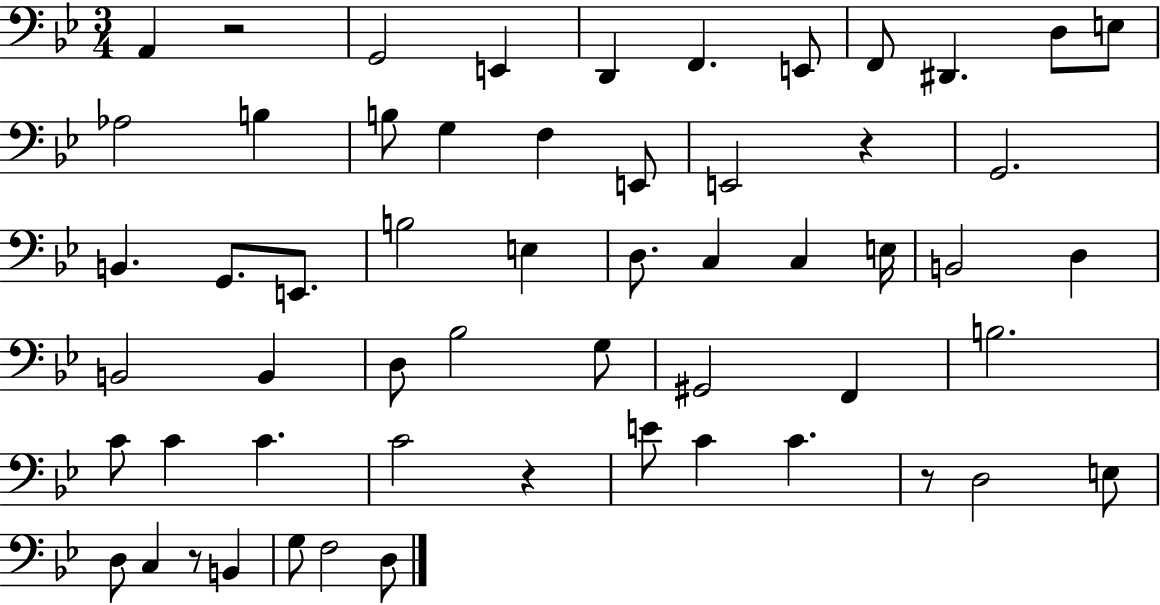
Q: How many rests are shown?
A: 5